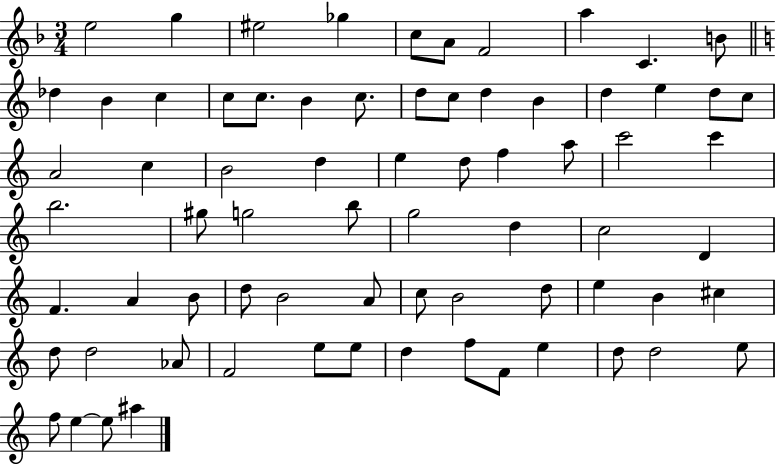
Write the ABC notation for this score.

X:1
T:
M:3/4
L:1/8
K:F
e4 g2 | ^e4 _g2 | c A F4 | a2 C3 =B ||
K:C
_d2 B2 c2 | c c3/2 B2 c3/2 | d c d2 B2 | d2 e2 d c |
A4 c2 | B4 d2 | e2 d f2 a | c'4 c'2 |
b6 | ^g =g4 b | g4 d2 | c4 D2 |
F3 A2 B | d B4 A | c B4 d | e2 B2 ^c2 |
d d4 _A | F4 e e | d2 f F e2 | d d4 e |
f e2- e ^a2 |]